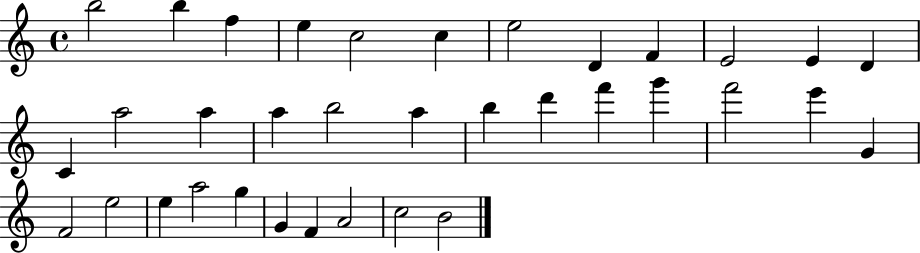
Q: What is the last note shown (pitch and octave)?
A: B4